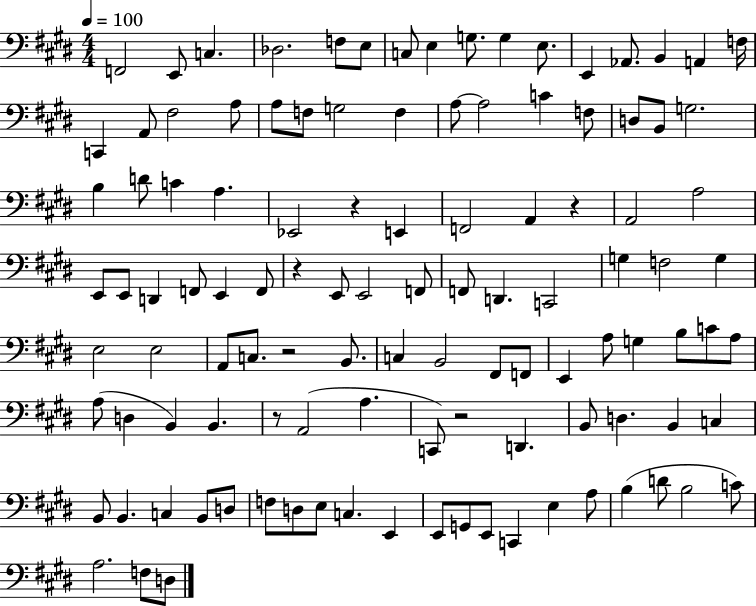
{
  \clef bass
  \numericTimeSignature
  \time 4/4
  \key e \major
  \tempo 4 = 100
  f,2 e,8 c4. | des2. f8 e8 | c8 e4 g8. g4 e8. | e,4 aes,8. b,4 a,4 f16 | \break c,4 a,8 fis2 a8 | a8 f8 g2 f4 | a8~ a2 c'4 f8 | d8 b,8 g2. | \break b4 d'8 c'4 a4. | ees,2 r4 e,4 | f,2 a,4 r4 | a,2 a2 | \break e,8 e,8 d,4 f,8 e,4 f,8 | r4 e,8 e,2 f,8 | f,8 d,4. c,2 | g4 f2 g4 | \break e2 e2 | a,8 c8. r2 b,8. | c4 b,2 fis,8 f,8 | e,4 a8 g4 b8 c'8 a8 | \break a8( d4 b,4) b,4. | r8 a,2( a4. | c,8) r2 d,4. | b,8 d4. b,4 c4 | \break b,8 b,4. c4 b,8 d8 | f8 d8 e8 c4. e,4 | e,8 g,8 e,8 c,4 e4 a8 | b4( d'8 b2 c'8) | \break a2. f8 d8 | \bar "|."
}